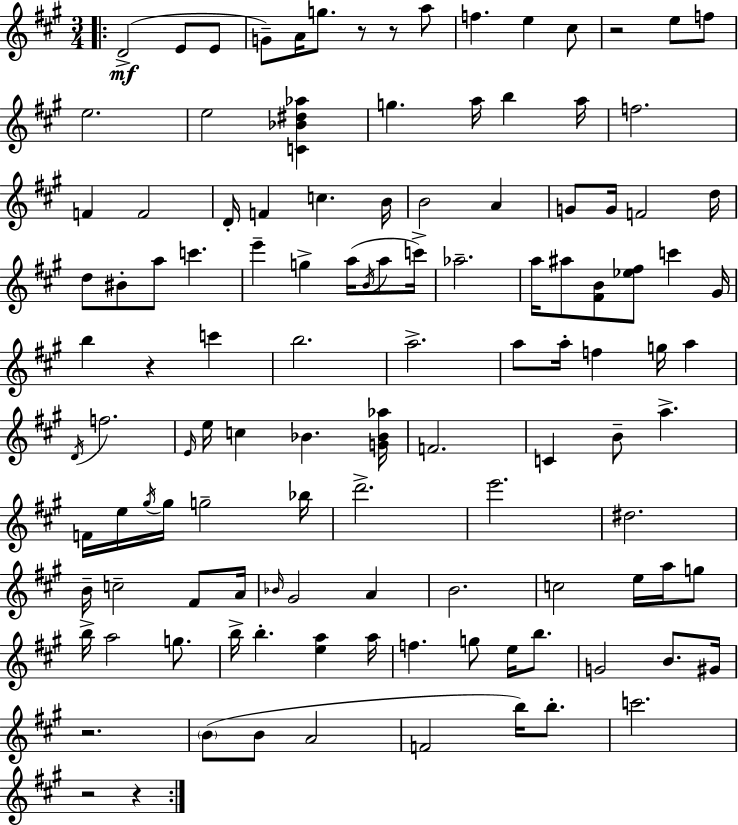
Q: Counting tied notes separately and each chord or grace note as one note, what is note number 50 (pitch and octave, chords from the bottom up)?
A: B5